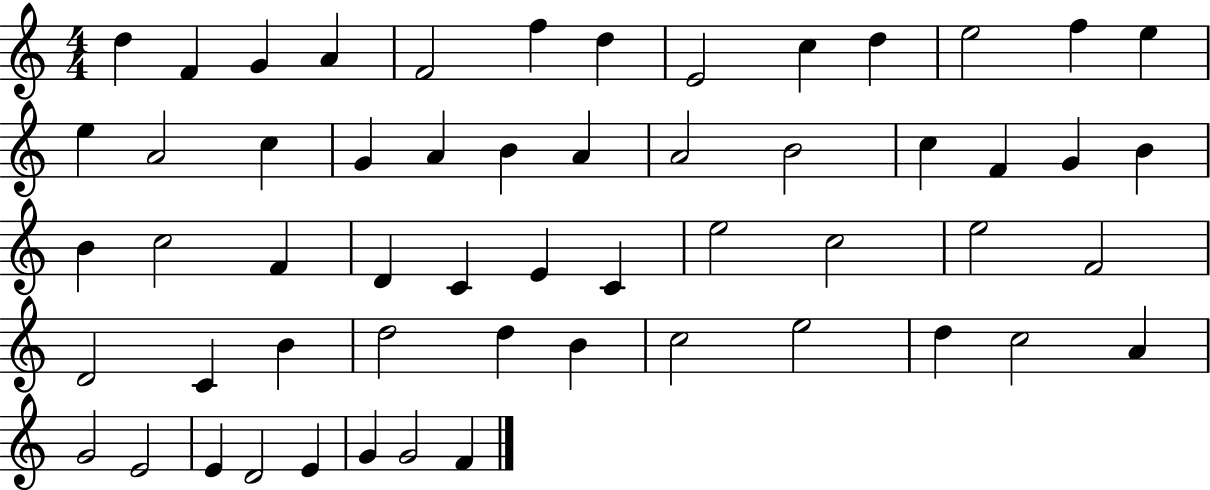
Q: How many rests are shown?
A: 0